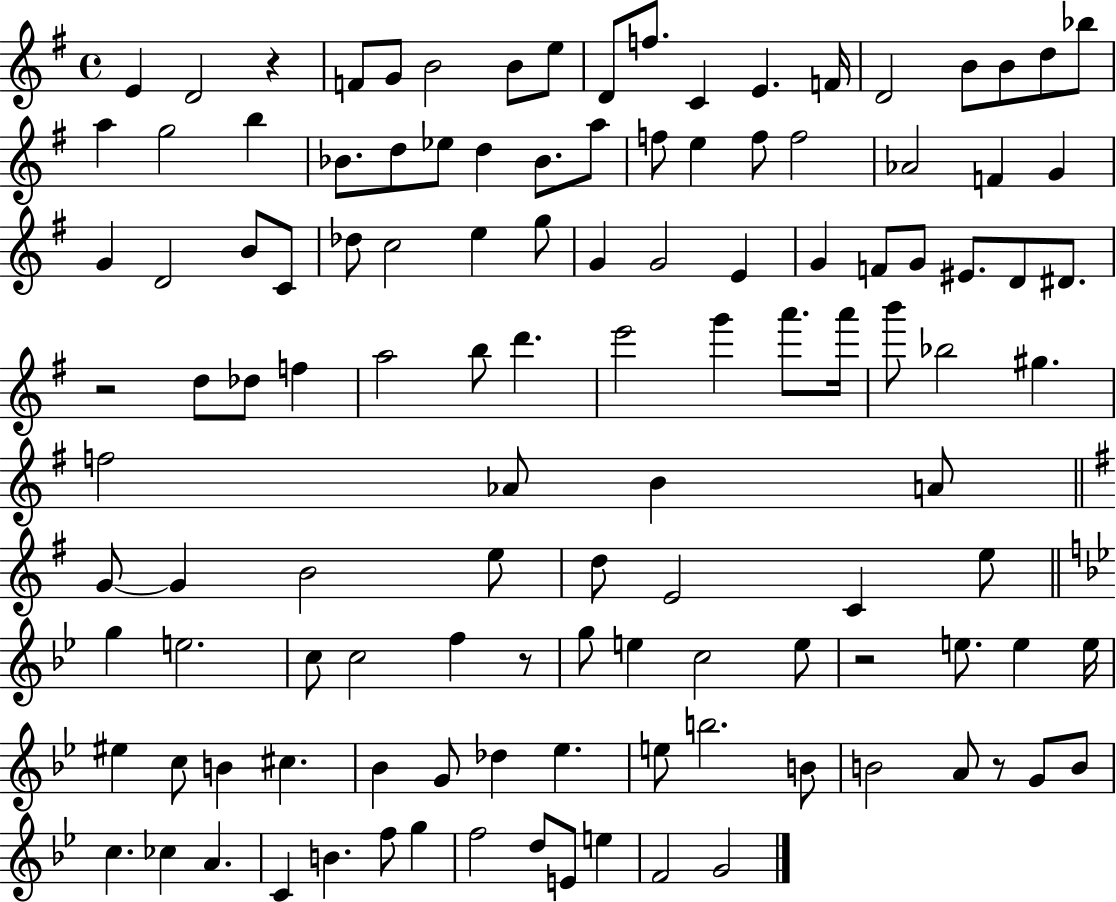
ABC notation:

X:1
T:
M:C
L:1/8
K:G
E2 D4 z2 | =F G B4 B e | D =f3/2 C2 E3 =F/2 | D4 B B d _b |
a2 g4 b2 | _B3/2 d _e d2 _B3/2 a | =f e2 =f =f4 | _A4 =F2 G2 |
G2 D4 B C | _d c4 e2 g | G2 G4 E2 | G2 =F G ^E3/2 D ^D3/2 |
z4 d _d =f2 | a4 b d'3 | e'4 g'2 a'3/2 a'/2 | b' _b4 ^g3 |
=f4 _A B2 =A ||
K:Em
G- G2 B4 e | d E4 C2 e ||
K:Gm
g2 =e6 | c c4 f2 z | g =e2 c4 =e | z4 =e3/2 =e2 =e/2 |
^e2 c =B2 ^c3 | B2 G _d2 e3 | =e =b6 =B | =B4 A z G =B |
c3 _c2 A3 | C2 =B3 f g2 | f4 d =E =e2 | F4 G4 |]